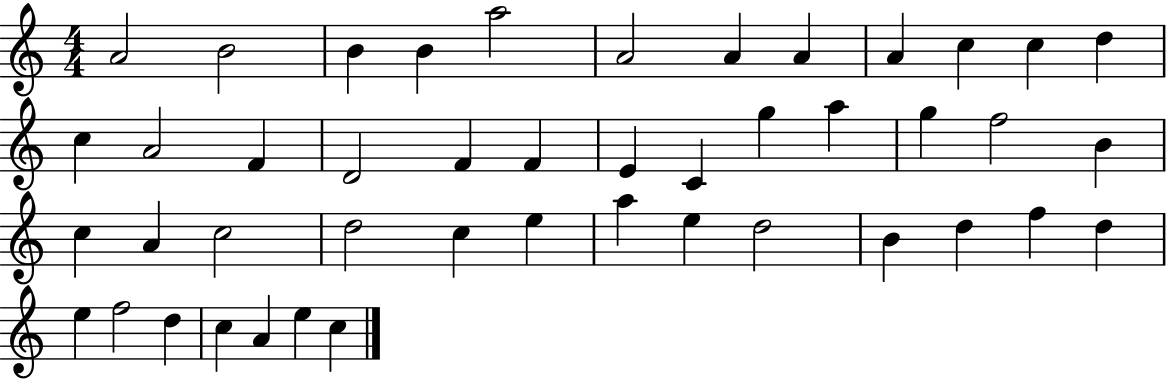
{
  \clef treble
  \numericTimeSignature
  \time 4/4
  \key c \major
  a'2 b'2 | b'4 b'4 a''2 | a'2 a'4 a'4 | a'4 c''4 c''4 d''4 | \break c''4 a'2 f'4 | d'2 f'4 f'4 | e'4 c'4 g''4 a''4 | g''4 f''2 b'4 | \break c''4 a'4 c''2 | d''2 c''4 e''4 | a''4 e''4 d''2 | b'4 d''4 f''4 d''4 | \break e''4 f''2 d''4 | c''4 a'4 e''4 c''4 | \bar "|."
}